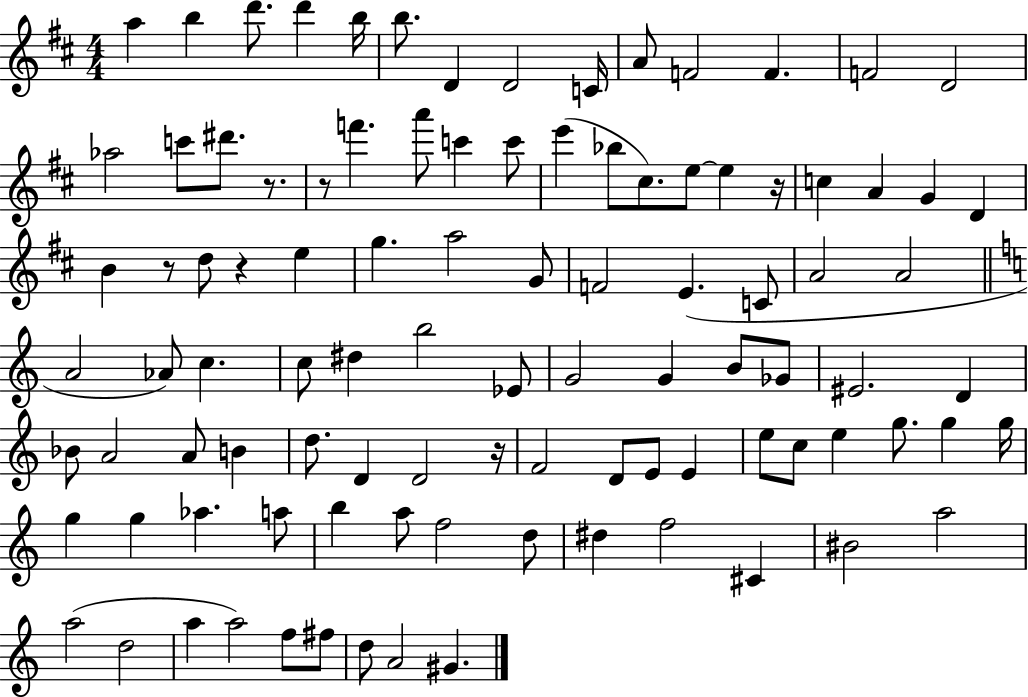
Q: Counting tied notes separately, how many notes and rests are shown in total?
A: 99